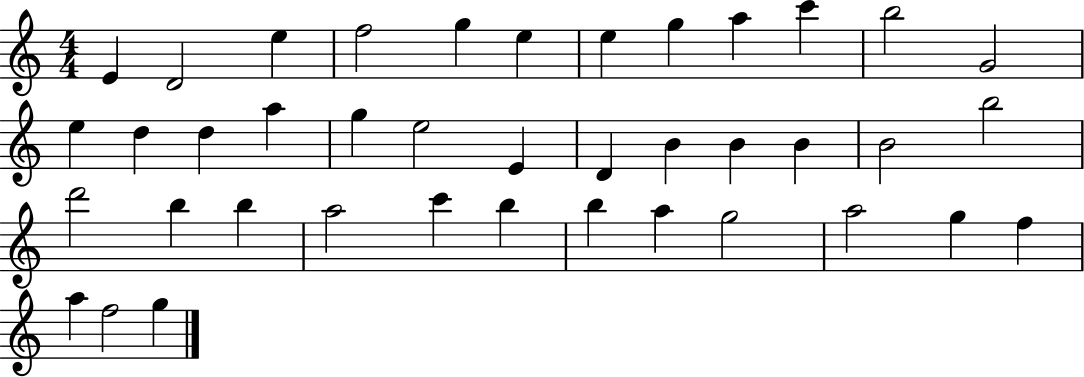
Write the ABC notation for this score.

X:1
T:
M:4/4
L:1/8
K:C
E2 D4 e2 | f4 g2 e2 | e2 g2 a2 c'2 | b4 G4 |
e2 d2 d2 a2 | g2 e4 E2 | D2 B2 B2 B2 | B4 b4 |
d'4 b2 b2 | a4 c'2 b2 | b2 a2 g4 | a4 g2 f2 |
a2 f4 g2 |]